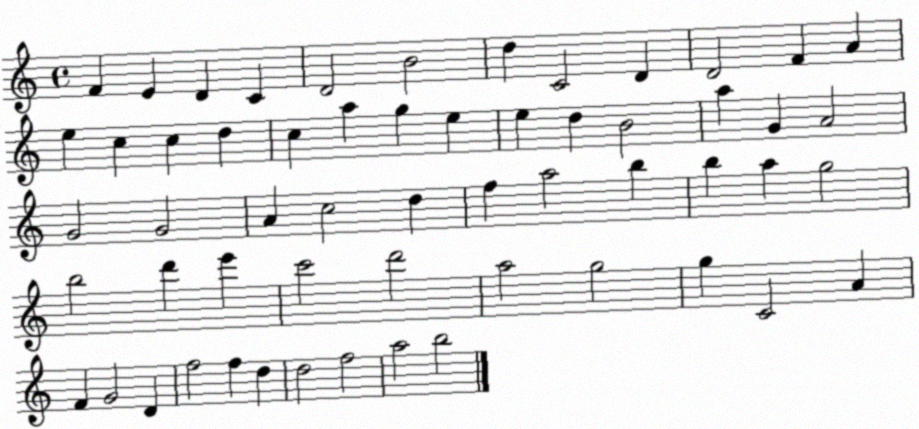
X:1
T:
M:C
L:1/8
K:C
F2 E2 D2 C2 | D4 B4 | d2 C4 D2 | D4 F2 A2 |
e2 c2 c2 d2 | c2 a2 g2 e2 | e2 d2 B4 | a2 G2 A4 |
G4 G4 | A2 c4 d2 | f2 a4 b2 | b2 a2 g4 |
b4 d'2 e'2 | c'4 d'4 | a4 g4 | g2 C4 A2 |
F2 G4 D2 | f4 f2 d2 | d4 f4 | a4 b4 |]